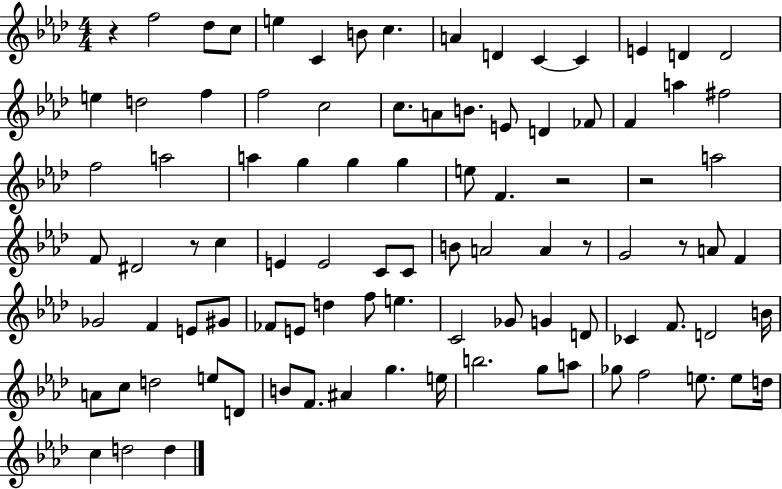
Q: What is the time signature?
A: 4/4